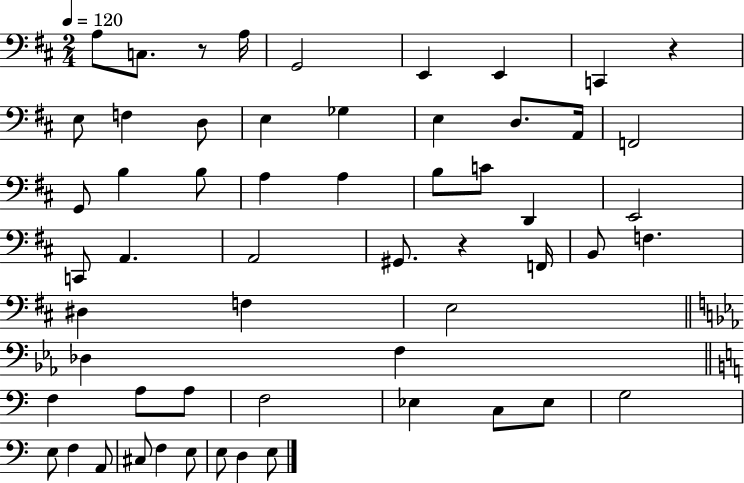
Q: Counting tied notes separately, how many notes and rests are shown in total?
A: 57